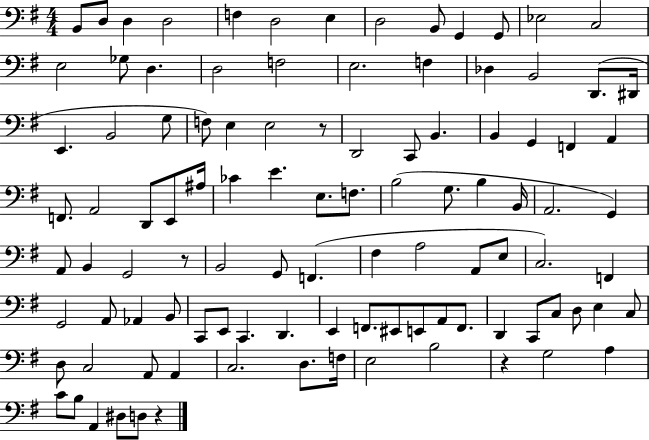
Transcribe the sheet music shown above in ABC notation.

X:1
T:
M:4/4
L:1/8
K:G clef=bass
B,, D, D,2 D,4 | =F,2 D,4 E,2 | D,4 B,, G,,2 G,, | _E,4 C,4 |
E,4 _G, D,3 | D,4 =F,4 | E,6 =F,2 | _D,2 B,,4 (=D,,3/2 ^D,,/2 |
E,,3 B,,4 G, | =F,) E,2 E,4 z | D,,4 C,, B,,3 | B,,2 G,,2 =F,,2 A,,2 |
=F,,3/2 A,,4 D,, E,, ^A,/2 | _C2 E3 E,3/2 =F,3/2 | (B,4 G,3/2 B,2 B,,/2 | A,,6 G,,2) |
A,, B,,2 G,,4 z | B,,4 G,, (=F,,3 | F,2 A,4 A,, E, | C,6) =F,,2 |
G,,4 A,, _A,,2 B,, | C,, E,, C,,3 D,,3 | E,,2 =F,,3/2 ^E,, =E,, A,, =F,,3/2 | D,,2 C,, C, D, E,2 C, |
D, C,4 A,, A,,2 | C,6 D,3/2 =F,/2 | E,4 B,4 | z2 G,4 A,2 |
C B, A,,2 ^D, =D, z2 |]